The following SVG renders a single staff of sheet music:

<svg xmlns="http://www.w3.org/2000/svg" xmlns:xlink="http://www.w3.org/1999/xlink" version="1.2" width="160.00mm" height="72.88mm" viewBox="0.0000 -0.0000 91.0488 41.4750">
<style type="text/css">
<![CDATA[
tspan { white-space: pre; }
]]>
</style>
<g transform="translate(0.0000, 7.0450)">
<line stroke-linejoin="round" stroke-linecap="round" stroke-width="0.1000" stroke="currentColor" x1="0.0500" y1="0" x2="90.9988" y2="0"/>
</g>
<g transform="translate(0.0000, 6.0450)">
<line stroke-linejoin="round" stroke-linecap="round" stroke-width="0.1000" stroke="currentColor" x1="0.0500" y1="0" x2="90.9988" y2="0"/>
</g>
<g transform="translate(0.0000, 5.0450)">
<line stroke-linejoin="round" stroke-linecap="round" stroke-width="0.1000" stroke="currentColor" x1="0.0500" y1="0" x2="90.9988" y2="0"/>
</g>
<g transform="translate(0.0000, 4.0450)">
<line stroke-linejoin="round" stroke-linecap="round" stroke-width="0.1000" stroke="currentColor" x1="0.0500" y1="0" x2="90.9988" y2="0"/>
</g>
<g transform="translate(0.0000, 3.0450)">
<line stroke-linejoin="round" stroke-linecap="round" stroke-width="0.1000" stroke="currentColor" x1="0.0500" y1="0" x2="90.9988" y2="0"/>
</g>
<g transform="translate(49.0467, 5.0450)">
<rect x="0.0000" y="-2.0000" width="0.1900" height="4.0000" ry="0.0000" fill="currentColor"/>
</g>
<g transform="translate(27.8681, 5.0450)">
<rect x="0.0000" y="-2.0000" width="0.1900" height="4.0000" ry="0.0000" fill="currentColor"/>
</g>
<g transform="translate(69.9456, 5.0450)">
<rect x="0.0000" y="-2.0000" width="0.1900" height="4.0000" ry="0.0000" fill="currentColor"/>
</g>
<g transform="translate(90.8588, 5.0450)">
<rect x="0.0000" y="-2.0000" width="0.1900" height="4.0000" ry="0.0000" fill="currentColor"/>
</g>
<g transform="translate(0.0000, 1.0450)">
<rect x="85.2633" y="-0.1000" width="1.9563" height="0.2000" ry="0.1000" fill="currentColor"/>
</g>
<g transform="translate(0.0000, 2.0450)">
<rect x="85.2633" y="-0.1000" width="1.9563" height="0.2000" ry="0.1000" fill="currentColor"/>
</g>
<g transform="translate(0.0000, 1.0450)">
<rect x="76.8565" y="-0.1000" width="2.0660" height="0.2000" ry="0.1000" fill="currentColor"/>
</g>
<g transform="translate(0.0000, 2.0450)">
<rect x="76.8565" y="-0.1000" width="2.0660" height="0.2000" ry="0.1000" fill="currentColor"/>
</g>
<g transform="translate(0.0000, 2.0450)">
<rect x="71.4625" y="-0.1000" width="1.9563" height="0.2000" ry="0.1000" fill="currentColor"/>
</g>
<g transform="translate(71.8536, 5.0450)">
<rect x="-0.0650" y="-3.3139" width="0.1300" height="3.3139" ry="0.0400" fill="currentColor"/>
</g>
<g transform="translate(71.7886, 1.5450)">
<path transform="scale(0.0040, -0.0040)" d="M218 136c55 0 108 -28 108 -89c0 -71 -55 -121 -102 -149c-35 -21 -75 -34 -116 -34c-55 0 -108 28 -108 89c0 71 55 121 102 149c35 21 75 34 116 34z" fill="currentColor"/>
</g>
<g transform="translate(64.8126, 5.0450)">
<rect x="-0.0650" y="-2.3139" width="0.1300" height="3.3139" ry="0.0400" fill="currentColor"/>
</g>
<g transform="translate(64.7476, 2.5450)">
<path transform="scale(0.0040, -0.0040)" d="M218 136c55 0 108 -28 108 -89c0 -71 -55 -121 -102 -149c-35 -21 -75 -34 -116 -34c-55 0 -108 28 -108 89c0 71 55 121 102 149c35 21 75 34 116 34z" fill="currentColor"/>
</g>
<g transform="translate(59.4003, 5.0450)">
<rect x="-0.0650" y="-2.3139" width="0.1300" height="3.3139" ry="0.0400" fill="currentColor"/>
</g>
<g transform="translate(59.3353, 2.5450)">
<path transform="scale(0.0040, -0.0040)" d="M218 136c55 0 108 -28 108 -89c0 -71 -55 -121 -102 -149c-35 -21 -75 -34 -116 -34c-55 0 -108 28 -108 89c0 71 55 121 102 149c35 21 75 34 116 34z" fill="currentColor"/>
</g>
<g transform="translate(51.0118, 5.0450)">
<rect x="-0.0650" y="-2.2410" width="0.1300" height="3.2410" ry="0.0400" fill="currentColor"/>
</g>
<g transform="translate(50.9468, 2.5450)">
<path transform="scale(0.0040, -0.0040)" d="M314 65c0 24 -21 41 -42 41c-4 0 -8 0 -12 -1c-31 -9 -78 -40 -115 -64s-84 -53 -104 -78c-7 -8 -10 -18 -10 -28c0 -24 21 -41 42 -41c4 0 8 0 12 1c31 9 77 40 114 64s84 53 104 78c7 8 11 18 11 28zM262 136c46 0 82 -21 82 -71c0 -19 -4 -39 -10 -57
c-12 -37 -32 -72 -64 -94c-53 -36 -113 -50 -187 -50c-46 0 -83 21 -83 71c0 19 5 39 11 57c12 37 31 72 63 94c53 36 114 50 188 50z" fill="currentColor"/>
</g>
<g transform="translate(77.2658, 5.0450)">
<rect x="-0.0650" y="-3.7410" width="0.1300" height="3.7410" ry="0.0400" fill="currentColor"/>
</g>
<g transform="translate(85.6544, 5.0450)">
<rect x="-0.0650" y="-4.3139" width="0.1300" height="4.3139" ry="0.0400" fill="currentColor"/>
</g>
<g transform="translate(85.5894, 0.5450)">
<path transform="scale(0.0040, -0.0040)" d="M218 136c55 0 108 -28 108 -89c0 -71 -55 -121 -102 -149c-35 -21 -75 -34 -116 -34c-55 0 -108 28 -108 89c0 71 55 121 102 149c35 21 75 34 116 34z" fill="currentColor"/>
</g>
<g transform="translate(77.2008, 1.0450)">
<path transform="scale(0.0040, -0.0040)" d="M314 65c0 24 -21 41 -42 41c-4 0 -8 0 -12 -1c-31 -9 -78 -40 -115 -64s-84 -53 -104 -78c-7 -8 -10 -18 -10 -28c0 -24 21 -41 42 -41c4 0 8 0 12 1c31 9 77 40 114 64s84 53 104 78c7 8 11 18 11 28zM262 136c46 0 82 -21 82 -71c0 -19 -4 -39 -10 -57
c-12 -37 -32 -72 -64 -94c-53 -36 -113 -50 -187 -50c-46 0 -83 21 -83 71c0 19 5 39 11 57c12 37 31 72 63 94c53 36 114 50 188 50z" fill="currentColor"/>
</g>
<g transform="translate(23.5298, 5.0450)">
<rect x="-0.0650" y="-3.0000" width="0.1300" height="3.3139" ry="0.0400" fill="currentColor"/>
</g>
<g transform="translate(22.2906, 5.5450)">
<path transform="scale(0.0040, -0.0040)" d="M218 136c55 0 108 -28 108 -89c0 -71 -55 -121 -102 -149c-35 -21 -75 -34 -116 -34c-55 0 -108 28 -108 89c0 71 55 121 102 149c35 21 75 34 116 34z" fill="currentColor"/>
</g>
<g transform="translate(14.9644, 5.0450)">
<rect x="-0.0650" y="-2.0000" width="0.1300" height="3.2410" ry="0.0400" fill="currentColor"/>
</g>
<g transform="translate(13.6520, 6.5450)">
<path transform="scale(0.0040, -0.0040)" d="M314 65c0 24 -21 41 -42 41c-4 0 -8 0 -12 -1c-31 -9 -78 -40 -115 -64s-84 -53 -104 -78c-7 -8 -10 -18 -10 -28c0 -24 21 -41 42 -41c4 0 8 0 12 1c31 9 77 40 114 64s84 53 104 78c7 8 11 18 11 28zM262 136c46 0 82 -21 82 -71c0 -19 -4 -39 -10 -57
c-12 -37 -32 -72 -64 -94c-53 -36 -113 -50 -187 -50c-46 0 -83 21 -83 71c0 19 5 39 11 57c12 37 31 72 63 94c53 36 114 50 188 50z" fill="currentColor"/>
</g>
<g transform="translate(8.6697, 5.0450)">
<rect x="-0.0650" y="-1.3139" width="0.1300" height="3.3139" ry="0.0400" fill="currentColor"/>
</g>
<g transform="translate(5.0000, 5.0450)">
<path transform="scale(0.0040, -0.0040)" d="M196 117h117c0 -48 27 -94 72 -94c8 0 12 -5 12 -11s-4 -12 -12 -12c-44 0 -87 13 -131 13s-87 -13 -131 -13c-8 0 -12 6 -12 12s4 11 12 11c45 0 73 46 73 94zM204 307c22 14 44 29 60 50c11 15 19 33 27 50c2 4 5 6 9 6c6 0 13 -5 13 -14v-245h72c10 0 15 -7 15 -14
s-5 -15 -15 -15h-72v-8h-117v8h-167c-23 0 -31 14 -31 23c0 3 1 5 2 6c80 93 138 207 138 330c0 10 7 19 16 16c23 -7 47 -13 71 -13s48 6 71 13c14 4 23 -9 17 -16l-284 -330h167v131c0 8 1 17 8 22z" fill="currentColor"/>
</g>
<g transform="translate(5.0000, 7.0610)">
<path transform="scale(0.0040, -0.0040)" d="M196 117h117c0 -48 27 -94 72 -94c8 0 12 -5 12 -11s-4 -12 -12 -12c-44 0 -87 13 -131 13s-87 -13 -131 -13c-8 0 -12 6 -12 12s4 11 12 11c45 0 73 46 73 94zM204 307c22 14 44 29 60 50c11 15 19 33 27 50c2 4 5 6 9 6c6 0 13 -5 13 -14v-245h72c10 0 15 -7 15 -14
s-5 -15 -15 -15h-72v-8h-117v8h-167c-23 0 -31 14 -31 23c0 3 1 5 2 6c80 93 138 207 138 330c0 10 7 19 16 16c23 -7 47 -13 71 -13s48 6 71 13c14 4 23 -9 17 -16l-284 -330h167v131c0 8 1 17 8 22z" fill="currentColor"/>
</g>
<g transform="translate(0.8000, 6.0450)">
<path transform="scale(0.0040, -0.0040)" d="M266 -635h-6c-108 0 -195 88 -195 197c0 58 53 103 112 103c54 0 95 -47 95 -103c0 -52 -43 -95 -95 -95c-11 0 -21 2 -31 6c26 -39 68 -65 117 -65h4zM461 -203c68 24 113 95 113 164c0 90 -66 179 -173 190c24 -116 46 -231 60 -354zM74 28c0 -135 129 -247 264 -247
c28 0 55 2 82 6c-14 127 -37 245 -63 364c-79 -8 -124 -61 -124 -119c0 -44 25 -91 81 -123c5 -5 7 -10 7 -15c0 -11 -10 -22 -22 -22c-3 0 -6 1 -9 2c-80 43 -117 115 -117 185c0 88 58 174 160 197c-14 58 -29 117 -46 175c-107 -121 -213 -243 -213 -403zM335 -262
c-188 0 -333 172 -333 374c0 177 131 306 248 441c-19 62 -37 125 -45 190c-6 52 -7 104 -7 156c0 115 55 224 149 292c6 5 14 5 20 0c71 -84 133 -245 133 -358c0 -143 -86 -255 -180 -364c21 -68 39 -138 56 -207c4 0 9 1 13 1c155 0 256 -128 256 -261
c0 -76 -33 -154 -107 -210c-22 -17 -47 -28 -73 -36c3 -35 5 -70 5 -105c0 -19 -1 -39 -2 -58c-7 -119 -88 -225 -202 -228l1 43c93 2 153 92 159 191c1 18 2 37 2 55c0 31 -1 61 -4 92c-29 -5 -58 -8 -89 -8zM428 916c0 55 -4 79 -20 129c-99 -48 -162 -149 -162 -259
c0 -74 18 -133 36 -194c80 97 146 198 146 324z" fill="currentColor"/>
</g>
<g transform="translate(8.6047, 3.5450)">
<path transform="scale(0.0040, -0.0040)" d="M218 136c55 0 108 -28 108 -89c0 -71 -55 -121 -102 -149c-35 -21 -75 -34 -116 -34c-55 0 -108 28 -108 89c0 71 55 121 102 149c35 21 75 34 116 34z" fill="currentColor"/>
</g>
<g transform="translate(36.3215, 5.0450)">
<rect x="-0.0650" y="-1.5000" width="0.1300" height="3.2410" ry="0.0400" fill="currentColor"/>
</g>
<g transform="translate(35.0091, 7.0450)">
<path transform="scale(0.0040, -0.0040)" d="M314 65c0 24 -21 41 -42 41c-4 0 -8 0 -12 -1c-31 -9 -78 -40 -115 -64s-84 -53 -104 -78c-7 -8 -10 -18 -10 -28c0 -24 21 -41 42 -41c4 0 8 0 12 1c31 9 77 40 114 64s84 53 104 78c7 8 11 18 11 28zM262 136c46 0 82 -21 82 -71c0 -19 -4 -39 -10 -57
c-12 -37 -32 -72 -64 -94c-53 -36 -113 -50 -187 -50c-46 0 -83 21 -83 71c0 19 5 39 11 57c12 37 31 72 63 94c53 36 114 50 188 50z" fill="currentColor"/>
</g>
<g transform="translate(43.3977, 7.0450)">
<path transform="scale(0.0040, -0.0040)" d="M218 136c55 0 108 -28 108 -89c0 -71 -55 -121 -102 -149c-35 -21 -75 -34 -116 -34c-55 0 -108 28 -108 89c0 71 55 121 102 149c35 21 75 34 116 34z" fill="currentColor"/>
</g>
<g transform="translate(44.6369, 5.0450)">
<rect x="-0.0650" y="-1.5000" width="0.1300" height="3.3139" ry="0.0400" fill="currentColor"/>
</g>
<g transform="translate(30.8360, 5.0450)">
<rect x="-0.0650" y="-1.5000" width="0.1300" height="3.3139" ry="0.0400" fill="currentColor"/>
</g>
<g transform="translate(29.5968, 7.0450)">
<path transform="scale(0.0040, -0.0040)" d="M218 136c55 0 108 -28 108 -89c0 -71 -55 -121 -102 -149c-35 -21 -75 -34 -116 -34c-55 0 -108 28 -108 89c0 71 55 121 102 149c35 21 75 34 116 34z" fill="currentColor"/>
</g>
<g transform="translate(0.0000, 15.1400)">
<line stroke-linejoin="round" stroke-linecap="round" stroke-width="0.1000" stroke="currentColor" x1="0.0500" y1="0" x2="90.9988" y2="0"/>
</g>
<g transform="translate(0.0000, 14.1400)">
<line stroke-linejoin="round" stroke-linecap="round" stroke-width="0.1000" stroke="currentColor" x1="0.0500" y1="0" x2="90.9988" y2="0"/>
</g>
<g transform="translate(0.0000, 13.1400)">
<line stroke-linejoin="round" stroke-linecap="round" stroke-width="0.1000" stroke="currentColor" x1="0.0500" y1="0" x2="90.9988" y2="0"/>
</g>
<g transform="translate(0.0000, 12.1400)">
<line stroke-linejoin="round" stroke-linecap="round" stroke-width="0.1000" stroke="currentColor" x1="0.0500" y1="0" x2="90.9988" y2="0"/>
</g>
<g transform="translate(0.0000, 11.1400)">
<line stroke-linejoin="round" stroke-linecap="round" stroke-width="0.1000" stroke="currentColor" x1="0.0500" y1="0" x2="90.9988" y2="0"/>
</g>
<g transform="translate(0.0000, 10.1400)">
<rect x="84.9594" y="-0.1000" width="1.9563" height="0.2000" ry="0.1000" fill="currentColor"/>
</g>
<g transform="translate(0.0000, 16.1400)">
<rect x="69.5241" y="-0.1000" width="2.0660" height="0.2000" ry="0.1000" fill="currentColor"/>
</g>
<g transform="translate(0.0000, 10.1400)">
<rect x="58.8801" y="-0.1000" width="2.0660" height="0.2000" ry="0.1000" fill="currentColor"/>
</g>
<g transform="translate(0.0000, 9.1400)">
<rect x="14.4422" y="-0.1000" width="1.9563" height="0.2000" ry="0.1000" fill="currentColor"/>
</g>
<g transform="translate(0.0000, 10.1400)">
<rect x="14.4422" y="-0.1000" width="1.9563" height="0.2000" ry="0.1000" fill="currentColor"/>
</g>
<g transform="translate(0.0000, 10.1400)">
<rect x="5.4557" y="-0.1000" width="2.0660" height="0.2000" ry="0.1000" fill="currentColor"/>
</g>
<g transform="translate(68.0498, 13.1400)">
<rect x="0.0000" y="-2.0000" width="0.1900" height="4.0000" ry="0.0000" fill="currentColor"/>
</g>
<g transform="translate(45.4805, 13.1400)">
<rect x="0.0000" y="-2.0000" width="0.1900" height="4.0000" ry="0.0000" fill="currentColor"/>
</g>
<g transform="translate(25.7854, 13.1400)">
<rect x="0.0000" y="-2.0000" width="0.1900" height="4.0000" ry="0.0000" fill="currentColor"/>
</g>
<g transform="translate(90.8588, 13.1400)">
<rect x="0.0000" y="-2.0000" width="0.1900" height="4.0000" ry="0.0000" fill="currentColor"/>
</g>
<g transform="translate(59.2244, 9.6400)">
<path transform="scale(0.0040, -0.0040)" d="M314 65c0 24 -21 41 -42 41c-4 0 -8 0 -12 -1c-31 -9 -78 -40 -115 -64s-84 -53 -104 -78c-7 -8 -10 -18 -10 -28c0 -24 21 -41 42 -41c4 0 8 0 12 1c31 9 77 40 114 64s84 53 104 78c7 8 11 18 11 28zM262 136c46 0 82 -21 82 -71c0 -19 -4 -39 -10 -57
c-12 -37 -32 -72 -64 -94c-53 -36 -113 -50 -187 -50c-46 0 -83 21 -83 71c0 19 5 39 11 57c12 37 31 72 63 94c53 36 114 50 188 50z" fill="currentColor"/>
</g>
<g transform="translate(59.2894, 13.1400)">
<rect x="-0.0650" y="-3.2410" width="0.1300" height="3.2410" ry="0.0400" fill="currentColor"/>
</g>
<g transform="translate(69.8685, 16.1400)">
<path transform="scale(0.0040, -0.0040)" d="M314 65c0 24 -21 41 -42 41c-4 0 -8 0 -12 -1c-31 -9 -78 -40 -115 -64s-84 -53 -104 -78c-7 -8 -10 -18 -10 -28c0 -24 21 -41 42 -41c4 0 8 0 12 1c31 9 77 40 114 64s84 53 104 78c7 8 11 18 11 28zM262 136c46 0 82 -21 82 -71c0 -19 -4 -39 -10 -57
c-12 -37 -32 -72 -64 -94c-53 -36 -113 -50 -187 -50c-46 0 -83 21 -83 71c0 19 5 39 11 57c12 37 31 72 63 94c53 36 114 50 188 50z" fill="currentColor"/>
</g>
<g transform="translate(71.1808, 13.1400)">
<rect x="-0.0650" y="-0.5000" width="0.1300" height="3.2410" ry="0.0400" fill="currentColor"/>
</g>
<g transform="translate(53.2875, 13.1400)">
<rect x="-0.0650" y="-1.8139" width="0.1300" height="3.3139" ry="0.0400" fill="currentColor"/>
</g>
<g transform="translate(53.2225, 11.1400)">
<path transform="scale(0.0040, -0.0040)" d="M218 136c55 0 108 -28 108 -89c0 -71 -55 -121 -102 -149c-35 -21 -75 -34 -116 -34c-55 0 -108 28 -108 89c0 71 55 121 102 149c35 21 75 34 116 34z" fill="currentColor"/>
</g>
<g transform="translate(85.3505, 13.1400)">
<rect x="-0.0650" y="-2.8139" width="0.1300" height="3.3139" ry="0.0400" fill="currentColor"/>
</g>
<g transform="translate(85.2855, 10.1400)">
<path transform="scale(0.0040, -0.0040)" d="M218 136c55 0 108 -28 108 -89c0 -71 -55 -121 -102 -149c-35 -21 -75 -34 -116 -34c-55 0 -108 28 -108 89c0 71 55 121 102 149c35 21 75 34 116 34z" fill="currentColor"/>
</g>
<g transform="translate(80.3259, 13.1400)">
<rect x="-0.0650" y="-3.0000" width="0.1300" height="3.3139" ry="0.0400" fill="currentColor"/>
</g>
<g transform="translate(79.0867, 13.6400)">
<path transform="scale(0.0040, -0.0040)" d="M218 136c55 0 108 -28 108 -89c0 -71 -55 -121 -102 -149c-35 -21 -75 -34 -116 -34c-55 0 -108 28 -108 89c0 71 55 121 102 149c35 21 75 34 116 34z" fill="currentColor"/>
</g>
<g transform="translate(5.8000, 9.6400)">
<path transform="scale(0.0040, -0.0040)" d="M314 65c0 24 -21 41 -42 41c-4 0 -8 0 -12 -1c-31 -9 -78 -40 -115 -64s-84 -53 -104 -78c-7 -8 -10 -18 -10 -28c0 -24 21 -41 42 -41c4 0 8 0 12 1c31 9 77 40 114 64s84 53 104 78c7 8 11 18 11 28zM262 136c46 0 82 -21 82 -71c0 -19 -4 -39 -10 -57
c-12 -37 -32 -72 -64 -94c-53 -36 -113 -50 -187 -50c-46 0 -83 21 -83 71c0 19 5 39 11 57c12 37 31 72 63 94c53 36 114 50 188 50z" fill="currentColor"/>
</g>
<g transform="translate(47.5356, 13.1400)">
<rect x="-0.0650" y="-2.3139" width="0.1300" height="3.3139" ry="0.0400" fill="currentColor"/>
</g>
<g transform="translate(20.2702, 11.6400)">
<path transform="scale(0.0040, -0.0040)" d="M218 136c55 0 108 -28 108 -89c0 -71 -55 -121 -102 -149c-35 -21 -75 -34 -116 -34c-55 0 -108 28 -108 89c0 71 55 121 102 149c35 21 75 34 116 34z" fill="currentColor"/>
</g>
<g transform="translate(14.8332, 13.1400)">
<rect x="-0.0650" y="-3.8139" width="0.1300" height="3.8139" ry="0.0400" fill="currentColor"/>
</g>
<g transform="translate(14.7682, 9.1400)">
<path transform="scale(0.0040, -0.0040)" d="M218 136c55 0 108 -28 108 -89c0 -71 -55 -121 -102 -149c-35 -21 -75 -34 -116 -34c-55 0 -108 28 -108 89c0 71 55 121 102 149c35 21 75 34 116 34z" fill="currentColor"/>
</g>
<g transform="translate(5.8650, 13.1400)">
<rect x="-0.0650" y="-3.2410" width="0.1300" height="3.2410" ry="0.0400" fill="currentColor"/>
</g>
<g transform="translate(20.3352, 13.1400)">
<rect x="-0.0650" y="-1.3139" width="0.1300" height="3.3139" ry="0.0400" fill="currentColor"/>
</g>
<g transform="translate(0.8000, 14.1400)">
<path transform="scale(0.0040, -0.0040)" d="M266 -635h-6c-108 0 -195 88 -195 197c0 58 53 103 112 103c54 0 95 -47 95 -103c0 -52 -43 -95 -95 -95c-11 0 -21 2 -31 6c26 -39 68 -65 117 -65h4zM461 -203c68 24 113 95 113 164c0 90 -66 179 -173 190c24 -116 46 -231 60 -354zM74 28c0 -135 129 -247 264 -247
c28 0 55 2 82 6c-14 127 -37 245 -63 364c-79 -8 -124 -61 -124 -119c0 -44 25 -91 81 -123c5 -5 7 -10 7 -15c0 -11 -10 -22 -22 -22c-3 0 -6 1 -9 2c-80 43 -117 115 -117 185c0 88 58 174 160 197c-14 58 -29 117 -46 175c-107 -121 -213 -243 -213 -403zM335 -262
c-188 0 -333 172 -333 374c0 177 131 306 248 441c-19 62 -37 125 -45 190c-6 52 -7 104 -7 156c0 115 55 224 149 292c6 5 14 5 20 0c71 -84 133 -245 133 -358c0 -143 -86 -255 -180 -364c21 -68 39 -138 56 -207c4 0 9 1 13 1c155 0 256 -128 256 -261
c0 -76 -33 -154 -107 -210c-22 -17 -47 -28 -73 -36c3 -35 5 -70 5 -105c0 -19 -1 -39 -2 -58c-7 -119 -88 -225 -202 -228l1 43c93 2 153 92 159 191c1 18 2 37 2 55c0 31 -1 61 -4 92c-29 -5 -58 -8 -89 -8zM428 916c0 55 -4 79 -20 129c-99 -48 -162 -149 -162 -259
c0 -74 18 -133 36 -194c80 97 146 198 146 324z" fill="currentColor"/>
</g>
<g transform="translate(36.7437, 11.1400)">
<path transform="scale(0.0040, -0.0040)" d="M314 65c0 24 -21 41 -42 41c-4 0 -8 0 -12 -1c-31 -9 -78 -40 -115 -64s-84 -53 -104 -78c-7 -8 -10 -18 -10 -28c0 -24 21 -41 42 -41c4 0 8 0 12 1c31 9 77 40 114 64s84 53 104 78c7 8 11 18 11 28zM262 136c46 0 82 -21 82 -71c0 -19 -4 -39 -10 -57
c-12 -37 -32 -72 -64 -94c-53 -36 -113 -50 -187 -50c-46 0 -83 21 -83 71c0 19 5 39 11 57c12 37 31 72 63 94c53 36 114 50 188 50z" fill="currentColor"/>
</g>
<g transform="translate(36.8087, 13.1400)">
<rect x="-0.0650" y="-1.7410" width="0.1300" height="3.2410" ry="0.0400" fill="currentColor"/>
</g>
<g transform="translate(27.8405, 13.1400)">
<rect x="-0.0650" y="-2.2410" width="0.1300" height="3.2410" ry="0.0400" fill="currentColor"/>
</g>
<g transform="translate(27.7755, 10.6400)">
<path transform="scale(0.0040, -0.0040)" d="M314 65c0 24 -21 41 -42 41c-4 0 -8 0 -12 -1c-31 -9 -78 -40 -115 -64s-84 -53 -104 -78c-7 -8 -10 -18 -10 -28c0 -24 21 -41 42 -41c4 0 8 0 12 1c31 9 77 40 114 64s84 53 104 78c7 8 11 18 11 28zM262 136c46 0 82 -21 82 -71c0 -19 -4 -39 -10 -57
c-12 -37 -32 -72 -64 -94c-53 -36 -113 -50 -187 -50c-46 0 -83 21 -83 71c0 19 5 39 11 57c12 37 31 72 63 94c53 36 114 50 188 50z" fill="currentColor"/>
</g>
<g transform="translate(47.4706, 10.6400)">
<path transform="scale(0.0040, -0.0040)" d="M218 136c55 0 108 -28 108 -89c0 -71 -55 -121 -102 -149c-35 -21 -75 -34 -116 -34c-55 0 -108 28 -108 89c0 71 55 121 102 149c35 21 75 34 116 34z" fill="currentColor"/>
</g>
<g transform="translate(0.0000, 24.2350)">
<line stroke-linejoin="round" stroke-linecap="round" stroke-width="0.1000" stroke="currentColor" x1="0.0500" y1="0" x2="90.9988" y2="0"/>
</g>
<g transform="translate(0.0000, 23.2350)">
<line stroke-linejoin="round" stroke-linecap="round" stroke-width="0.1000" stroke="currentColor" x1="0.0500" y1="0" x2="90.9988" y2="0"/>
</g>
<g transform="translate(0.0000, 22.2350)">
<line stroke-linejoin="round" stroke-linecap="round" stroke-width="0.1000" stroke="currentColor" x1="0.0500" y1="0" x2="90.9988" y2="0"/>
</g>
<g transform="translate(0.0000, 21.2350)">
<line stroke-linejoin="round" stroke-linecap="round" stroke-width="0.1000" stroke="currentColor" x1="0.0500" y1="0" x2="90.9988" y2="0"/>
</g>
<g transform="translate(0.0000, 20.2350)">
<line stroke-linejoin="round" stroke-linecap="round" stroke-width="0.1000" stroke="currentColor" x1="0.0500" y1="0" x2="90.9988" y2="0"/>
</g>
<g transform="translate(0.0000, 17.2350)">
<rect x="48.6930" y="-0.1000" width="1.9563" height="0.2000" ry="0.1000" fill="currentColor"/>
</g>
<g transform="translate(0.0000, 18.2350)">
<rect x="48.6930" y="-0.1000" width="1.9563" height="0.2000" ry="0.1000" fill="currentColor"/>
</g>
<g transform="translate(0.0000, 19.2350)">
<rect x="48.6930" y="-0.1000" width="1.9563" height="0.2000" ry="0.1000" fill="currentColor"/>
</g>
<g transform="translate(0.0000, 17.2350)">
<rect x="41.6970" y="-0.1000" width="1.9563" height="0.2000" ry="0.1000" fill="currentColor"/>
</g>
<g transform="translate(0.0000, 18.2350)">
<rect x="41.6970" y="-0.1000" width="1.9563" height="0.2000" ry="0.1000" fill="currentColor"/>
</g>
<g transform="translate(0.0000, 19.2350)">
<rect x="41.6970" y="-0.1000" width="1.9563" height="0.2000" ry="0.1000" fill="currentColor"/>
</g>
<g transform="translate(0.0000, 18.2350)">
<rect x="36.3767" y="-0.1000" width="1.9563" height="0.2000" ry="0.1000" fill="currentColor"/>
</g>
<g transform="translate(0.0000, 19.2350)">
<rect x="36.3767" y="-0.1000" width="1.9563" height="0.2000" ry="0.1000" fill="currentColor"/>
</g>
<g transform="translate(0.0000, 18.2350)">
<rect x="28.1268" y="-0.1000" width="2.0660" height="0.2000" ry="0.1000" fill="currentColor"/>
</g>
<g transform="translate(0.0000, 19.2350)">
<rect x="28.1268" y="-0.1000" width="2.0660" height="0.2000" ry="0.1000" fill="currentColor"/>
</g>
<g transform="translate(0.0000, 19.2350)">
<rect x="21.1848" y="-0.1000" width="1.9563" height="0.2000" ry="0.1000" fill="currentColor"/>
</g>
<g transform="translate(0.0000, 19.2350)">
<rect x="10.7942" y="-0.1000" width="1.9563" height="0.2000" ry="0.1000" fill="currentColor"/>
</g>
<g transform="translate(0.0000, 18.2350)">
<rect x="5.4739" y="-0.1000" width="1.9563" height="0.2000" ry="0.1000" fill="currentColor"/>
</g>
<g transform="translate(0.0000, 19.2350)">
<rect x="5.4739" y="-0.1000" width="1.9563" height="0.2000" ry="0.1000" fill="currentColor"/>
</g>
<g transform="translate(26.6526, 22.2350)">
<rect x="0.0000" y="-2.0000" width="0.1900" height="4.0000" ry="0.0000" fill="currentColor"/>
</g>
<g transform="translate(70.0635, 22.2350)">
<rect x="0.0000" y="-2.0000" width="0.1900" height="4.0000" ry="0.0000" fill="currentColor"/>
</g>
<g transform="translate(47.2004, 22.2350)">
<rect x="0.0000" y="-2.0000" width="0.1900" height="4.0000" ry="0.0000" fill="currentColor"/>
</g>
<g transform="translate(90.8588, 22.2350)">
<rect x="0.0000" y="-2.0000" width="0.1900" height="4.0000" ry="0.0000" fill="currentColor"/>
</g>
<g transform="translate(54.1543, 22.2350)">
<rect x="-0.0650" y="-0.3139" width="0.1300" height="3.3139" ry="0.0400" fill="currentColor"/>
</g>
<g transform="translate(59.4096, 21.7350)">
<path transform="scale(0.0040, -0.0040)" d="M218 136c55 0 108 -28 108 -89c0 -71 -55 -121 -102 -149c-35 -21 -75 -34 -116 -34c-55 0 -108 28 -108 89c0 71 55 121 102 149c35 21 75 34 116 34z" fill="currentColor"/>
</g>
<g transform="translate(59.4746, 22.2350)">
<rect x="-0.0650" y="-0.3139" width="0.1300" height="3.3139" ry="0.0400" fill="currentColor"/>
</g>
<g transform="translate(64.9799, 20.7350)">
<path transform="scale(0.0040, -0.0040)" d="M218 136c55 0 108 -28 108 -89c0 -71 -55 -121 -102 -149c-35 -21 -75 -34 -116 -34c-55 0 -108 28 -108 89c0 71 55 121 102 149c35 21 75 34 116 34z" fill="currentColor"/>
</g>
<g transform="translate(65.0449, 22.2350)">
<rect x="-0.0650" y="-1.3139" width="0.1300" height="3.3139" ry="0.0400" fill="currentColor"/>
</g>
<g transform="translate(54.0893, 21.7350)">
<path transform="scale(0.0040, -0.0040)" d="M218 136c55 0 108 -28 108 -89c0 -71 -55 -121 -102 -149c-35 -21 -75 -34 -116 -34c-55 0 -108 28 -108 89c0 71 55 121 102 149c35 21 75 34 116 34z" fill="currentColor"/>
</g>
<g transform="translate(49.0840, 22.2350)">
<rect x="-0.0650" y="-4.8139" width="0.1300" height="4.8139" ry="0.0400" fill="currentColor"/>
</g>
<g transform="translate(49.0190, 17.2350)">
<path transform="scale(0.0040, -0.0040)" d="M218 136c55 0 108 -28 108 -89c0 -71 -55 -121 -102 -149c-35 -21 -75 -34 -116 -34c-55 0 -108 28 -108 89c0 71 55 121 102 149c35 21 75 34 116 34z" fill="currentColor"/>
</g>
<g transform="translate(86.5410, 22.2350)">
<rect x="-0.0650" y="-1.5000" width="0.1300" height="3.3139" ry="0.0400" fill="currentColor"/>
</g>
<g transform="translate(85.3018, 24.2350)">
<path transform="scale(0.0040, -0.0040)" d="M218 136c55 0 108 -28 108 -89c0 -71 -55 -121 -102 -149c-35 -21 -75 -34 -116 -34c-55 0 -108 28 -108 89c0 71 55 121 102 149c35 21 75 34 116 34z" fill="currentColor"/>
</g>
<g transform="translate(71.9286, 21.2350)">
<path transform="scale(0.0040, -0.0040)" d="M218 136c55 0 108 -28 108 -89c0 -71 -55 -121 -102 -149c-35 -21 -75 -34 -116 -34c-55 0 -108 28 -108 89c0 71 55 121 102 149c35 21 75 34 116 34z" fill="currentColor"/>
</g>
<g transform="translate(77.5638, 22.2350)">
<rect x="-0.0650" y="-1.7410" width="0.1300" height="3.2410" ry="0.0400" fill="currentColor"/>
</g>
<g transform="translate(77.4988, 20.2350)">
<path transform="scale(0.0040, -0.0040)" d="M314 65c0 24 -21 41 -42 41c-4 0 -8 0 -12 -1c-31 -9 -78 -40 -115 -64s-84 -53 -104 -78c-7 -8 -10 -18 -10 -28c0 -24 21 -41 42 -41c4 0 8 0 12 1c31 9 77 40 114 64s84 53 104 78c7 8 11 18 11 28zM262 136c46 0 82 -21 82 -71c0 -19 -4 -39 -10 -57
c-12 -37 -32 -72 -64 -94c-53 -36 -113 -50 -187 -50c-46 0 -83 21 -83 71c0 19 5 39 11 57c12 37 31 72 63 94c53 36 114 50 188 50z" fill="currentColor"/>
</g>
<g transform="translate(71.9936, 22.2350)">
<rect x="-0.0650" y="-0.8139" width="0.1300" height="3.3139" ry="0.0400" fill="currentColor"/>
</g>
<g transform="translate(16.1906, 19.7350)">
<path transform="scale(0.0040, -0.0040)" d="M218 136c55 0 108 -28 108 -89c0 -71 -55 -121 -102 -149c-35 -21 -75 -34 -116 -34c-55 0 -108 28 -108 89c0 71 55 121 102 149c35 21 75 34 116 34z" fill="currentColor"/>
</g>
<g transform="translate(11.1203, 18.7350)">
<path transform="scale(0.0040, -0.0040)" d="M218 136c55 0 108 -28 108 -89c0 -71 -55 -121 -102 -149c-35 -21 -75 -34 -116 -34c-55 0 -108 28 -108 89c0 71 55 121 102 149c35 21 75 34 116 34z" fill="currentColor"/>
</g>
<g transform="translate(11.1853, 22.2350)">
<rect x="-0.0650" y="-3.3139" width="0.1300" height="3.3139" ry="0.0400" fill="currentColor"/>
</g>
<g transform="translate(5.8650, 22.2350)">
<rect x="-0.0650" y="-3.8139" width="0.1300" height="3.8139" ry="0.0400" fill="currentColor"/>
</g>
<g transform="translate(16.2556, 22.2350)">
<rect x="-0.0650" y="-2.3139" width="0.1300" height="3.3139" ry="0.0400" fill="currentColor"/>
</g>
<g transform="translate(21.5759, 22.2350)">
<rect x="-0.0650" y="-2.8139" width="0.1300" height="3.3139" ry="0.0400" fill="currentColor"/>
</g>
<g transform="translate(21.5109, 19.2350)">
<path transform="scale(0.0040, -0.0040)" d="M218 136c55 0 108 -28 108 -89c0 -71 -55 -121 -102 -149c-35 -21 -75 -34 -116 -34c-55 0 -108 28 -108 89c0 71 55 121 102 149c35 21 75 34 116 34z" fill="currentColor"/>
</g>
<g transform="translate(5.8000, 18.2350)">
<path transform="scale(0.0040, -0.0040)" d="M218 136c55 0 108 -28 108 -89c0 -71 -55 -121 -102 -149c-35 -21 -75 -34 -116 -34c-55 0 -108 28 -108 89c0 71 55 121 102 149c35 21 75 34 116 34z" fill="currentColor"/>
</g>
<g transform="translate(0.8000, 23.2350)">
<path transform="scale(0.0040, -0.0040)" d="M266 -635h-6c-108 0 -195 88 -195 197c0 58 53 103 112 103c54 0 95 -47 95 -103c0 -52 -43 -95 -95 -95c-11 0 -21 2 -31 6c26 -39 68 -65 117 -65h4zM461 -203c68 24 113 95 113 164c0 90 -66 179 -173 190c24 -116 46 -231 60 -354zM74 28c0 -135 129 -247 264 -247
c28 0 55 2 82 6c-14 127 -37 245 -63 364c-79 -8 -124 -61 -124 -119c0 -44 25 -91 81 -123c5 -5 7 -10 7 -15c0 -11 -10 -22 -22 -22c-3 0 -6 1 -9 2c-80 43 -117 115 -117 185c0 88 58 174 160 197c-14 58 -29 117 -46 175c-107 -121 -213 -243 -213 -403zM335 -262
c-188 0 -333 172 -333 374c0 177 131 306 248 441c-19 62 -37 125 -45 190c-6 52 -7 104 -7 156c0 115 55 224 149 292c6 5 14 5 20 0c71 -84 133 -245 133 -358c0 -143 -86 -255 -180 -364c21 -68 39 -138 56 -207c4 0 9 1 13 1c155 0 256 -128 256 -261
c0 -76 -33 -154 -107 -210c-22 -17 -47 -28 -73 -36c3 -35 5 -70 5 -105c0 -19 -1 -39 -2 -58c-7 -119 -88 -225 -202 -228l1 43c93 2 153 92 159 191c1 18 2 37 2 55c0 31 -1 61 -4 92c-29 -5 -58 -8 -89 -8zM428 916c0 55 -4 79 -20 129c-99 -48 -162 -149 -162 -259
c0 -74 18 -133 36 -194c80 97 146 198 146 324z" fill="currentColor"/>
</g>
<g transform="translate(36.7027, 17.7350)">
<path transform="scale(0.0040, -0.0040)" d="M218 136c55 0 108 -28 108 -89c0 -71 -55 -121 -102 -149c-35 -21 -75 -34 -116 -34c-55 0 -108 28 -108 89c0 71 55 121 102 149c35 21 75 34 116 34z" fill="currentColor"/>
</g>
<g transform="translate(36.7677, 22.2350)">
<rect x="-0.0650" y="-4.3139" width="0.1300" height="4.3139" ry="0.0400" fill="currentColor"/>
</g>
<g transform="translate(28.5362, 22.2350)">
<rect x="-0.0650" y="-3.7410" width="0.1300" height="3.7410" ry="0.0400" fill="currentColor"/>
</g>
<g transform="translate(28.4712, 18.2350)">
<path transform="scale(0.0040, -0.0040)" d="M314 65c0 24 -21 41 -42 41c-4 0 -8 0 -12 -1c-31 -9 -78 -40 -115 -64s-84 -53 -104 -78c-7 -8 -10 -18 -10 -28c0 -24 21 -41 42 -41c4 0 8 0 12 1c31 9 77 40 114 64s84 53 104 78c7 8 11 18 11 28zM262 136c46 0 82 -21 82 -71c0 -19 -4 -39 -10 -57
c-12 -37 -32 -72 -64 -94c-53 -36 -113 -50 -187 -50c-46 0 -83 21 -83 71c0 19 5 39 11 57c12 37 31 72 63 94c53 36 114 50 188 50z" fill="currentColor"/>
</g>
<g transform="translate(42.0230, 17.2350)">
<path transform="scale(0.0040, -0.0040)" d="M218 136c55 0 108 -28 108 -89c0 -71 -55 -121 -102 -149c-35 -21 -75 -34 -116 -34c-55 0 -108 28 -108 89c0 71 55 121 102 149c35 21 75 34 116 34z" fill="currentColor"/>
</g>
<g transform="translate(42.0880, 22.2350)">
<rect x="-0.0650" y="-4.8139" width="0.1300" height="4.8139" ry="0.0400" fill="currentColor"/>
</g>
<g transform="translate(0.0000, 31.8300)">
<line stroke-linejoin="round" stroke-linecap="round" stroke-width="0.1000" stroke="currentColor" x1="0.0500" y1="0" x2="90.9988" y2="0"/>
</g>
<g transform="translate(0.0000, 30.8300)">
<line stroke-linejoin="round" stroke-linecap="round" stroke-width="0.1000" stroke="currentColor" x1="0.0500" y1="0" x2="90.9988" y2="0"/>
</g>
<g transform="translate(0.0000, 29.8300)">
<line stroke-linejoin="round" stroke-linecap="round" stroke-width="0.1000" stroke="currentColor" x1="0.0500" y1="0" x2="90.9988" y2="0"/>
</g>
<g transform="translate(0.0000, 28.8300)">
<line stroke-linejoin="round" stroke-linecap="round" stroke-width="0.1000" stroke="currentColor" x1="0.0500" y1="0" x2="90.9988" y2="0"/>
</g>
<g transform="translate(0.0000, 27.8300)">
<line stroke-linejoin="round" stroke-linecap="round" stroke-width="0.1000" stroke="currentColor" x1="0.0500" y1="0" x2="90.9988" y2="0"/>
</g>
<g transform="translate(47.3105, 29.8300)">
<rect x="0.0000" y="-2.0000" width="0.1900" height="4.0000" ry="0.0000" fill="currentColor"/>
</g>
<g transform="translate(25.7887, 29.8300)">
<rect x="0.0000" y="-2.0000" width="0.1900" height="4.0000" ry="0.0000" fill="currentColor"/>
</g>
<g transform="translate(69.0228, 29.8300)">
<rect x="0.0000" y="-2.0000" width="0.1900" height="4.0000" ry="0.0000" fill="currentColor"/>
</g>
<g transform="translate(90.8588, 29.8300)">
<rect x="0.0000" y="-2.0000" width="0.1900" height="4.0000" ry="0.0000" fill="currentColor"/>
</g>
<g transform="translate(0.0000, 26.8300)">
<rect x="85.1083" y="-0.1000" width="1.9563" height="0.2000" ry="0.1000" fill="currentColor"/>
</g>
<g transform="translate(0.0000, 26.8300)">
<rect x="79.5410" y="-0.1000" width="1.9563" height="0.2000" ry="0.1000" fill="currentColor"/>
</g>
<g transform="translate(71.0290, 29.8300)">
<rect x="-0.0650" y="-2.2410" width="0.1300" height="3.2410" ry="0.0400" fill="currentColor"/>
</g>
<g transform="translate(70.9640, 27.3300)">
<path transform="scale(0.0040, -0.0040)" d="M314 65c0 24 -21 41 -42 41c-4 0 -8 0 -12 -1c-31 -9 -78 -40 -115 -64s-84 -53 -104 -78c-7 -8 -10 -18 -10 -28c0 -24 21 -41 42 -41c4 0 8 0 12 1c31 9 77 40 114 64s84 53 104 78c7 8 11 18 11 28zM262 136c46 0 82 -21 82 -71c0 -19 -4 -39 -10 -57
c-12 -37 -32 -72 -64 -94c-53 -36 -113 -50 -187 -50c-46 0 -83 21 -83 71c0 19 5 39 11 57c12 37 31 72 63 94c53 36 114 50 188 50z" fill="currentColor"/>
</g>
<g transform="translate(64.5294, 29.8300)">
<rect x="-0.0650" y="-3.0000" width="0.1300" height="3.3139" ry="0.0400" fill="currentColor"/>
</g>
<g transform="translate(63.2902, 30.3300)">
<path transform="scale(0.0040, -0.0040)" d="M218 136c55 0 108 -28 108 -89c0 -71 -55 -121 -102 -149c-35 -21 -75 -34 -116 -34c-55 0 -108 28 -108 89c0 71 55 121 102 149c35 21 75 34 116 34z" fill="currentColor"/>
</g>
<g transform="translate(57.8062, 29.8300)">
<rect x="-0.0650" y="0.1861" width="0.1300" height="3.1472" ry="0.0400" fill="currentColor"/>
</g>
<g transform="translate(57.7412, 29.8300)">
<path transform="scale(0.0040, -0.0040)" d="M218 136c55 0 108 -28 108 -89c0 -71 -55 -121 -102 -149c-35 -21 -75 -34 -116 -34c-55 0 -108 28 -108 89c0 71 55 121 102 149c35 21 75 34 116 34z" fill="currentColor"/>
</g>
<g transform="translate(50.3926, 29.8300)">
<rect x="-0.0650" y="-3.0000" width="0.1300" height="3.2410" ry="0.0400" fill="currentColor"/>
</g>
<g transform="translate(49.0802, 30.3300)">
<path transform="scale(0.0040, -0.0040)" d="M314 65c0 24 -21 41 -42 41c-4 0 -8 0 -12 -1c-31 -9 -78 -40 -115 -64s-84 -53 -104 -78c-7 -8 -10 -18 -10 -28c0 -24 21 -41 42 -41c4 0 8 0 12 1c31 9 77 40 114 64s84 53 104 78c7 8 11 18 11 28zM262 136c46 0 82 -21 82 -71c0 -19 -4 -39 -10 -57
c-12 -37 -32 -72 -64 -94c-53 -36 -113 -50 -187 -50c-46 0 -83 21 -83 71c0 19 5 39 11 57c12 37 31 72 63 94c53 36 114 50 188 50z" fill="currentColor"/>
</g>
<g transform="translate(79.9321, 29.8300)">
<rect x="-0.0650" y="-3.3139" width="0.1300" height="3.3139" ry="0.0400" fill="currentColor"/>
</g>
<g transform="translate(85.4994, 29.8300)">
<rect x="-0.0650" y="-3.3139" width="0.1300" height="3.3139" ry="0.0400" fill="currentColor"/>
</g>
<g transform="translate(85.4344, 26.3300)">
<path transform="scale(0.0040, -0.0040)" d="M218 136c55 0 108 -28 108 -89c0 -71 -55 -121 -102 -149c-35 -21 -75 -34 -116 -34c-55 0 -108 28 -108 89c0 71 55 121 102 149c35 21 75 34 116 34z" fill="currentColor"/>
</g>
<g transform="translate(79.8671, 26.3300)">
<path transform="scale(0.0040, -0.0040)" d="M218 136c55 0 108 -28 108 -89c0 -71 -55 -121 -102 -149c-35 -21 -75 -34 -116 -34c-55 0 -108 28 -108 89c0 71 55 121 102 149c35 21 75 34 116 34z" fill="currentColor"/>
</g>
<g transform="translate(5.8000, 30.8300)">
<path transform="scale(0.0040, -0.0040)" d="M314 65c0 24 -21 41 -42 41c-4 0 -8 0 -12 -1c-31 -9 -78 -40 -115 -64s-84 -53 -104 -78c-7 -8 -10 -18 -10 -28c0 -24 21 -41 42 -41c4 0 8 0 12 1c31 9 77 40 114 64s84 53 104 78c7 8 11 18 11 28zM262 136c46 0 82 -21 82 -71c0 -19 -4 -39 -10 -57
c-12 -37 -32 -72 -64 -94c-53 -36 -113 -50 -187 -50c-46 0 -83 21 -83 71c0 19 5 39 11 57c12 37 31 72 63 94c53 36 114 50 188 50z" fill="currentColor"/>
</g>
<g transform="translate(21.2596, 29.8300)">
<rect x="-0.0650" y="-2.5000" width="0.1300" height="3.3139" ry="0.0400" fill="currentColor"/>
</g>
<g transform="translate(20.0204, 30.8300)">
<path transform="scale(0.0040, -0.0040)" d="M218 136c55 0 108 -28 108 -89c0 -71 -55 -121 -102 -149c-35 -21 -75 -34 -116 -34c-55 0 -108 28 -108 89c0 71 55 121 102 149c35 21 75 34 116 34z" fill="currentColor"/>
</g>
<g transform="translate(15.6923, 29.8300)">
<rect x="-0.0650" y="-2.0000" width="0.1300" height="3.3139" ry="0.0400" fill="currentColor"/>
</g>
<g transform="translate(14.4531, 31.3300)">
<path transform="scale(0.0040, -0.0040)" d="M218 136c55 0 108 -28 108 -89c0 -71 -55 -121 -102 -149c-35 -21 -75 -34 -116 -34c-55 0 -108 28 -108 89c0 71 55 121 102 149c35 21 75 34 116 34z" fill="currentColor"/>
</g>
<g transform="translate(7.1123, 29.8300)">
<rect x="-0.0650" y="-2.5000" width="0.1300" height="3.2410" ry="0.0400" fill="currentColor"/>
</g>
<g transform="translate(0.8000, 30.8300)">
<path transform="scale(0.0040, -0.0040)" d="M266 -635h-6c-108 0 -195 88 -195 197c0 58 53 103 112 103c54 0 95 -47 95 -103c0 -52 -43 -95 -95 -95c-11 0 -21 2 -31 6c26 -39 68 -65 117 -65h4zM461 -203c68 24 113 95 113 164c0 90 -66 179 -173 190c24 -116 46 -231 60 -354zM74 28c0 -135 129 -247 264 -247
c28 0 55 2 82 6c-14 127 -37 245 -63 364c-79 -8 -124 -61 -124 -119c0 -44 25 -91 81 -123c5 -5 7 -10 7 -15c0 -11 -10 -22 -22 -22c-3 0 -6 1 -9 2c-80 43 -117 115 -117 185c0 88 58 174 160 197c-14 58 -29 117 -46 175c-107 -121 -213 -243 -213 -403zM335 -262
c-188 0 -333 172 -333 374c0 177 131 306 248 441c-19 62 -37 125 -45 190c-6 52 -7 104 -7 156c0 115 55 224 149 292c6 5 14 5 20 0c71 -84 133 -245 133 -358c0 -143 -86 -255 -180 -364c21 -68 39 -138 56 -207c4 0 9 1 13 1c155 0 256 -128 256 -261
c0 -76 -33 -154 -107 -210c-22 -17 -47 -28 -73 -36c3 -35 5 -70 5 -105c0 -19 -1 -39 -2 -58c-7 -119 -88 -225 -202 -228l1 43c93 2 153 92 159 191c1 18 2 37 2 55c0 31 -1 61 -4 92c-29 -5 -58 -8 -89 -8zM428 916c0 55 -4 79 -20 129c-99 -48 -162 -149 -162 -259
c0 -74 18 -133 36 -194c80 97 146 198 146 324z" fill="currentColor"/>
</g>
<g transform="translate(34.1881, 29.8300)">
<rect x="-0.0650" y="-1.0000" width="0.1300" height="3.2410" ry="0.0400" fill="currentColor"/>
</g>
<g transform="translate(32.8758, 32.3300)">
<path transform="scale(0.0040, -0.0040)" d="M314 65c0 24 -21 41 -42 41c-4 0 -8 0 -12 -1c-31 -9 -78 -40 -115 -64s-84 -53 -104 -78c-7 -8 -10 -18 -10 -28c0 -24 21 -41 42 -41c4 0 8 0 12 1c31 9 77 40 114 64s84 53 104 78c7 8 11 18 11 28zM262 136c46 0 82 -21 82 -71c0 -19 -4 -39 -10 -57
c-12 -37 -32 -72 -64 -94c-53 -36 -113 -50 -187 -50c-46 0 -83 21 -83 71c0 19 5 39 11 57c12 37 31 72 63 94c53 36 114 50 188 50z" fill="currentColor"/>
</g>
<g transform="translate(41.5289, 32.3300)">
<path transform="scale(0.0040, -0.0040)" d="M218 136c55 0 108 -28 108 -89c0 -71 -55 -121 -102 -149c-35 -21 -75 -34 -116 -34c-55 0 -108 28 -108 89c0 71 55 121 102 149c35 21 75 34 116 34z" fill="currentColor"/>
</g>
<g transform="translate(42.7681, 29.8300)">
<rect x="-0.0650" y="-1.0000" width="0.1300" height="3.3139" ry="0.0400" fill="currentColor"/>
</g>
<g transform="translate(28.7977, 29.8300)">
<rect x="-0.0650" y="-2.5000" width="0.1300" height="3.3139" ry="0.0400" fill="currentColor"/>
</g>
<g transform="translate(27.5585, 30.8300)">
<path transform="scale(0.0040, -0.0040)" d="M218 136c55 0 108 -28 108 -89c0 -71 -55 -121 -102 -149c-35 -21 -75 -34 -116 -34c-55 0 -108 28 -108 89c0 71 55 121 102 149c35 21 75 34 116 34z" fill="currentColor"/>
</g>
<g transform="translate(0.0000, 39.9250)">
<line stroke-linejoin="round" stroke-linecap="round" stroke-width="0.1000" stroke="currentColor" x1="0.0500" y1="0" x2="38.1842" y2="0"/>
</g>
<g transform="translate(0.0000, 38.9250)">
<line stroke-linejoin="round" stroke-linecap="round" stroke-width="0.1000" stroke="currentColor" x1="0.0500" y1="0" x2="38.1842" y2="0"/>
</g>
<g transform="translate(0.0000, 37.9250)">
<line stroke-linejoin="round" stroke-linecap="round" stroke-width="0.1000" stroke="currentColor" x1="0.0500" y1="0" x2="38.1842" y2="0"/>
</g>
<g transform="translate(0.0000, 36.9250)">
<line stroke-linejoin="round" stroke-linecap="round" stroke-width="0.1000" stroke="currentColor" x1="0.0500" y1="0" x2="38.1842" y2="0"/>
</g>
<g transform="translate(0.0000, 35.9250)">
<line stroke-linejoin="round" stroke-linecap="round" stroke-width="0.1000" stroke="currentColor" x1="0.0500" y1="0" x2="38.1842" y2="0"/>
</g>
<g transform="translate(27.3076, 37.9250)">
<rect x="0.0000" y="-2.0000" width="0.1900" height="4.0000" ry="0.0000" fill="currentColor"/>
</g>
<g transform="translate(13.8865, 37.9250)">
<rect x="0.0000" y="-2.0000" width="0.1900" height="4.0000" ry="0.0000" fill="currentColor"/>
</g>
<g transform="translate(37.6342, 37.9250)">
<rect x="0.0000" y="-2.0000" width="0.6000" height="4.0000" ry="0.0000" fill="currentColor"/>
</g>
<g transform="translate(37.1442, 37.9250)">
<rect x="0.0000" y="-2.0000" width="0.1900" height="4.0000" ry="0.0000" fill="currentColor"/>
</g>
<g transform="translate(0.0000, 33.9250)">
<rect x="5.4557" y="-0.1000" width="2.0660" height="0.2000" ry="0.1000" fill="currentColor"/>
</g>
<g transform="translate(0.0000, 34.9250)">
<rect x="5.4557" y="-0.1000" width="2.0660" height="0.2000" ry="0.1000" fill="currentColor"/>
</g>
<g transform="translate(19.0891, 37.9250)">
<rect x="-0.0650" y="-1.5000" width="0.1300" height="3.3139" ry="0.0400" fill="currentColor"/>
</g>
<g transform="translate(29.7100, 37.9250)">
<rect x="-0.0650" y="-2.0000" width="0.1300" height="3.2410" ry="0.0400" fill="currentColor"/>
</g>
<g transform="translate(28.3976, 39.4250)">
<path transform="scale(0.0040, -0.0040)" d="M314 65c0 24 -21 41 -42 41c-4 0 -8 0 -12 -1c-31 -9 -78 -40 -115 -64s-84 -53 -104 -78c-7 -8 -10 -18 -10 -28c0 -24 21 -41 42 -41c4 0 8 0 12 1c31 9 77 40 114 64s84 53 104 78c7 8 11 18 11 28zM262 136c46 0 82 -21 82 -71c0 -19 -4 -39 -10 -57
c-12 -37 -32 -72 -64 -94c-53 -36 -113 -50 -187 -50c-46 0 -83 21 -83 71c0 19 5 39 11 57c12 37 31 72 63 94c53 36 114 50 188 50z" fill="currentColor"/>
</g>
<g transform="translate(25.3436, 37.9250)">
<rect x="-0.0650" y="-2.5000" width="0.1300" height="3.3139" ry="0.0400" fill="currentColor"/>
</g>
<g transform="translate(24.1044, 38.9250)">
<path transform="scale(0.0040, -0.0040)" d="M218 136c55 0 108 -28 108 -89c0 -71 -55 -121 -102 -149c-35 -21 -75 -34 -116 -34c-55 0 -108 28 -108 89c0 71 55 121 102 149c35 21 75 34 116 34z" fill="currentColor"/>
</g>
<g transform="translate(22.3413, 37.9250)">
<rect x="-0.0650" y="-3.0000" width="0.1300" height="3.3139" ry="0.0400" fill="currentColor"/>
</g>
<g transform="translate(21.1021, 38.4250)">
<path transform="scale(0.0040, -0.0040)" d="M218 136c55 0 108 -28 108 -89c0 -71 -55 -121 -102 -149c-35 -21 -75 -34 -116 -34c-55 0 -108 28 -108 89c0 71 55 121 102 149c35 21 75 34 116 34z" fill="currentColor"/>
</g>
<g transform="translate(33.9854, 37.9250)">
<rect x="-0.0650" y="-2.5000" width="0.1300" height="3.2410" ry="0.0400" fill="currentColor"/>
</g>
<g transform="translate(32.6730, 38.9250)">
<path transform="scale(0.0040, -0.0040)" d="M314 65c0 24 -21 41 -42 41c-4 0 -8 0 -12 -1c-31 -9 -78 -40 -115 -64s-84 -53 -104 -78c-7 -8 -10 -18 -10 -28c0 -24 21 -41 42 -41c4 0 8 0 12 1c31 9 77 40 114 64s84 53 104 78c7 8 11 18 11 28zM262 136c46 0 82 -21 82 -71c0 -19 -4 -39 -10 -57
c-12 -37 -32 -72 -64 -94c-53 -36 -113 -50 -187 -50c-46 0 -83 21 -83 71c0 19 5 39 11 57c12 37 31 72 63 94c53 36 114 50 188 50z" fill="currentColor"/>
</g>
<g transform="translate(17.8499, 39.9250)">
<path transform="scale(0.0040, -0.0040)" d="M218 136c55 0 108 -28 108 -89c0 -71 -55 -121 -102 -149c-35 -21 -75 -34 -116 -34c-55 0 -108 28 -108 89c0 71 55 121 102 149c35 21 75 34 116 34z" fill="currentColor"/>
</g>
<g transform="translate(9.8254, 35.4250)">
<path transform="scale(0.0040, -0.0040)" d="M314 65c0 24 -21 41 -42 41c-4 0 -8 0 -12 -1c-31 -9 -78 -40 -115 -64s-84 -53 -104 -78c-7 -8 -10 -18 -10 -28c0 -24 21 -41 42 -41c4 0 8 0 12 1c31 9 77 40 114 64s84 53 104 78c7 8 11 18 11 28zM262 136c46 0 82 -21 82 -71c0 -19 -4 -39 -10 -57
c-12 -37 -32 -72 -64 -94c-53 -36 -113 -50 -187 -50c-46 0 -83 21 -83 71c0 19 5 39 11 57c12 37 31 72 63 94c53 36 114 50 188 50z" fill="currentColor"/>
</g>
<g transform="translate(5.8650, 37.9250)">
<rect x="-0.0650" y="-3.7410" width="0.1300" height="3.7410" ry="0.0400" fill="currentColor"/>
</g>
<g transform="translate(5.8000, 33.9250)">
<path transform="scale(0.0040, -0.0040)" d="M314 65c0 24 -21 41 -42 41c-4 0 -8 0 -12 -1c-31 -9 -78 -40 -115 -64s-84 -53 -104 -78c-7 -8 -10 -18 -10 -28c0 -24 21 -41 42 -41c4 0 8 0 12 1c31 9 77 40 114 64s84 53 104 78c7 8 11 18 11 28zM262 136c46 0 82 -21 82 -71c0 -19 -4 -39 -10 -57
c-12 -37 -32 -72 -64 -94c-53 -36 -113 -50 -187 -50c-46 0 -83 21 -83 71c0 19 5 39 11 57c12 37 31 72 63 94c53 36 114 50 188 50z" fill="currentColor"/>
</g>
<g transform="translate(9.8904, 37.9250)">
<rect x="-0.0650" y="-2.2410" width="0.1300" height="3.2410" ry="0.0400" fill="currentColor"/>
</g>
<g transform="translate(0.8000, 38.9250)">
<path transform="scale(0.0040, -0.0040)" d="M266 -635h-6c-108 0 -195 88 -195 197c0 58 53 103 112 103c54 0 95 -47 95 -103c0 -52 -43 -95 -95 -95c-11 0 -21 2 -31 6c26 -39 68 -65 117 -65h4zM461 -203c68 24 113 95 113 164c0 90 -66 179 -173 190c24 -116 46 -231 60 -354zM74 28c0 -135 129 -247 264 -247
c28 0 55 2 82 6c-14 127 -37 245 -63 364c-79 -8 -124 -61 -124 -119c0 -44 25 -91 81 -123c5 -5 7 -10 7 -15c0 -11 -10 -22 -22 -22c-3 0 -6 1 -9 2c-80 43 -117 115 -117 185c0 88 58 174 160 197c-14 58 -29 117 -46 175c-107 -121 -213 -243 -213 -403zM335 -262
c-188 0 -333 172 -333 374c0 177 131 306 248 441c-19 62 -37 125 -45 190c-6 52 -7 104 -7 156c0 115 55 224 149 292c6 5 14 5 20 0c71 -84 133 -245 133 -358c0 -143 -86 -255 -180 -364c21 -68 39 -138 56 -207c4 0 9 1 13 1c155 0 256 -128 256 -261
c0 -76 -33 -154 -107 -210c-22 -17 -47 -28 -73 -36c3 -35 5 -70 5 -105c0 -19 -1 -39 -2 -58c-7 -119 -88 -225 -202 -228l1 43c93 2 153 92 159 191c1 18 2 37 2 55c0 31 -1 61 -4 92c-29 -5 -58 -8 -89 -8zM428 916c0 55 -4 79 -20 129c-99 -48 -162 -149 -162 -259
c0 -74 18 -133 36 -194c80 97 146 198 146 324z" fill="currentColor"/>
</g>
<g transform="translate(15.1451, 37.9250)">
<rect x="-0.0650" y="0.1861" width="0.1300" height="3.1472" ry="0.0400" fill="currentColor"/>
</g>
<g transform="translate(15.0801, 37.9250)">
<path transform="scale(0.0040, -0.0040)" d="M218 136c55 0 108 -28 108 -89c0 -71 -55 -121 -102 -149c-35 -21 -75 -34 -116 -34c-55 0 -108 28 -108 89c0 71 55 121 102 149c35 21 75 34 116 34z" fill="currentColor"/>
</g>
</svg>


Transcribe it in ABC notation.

X:1
T:
M:4/4
L:1/8
K:C
e2 F4 A2 | E2 E4 E2 | g4 g2 g2 | b2 c'4 d'2 |
b4 c'2 e2 | g4 f4 | g2 f2 b4 | C4 A2 a2 |
c'2 b2 g2 a2 | c'4 d'2 e'2 | e'2 c2 c2 e2 | d2 f4 E2 |
G4 F2 G2 | G2 D4 D2 | A4 B2 A2 | g4 b2 b2 |
c'4 g4 | B2 E2 A2 G2 | F4 G4 |]